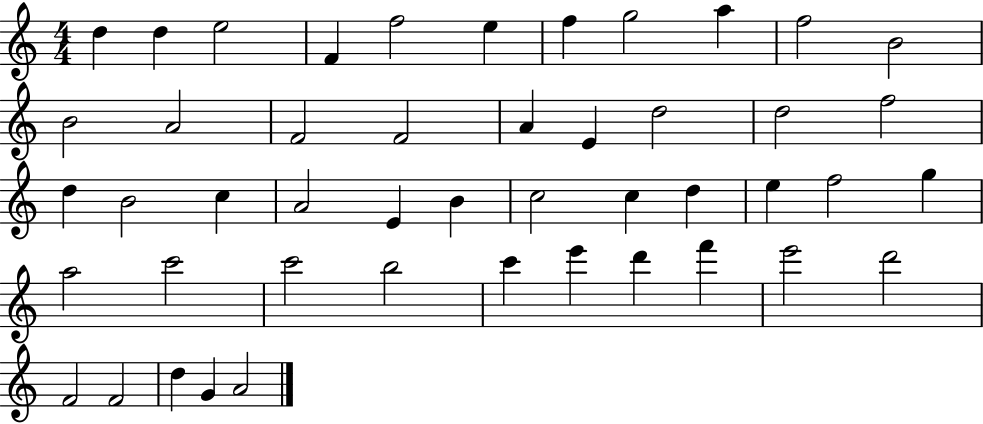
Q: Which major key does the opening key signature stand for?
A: C major